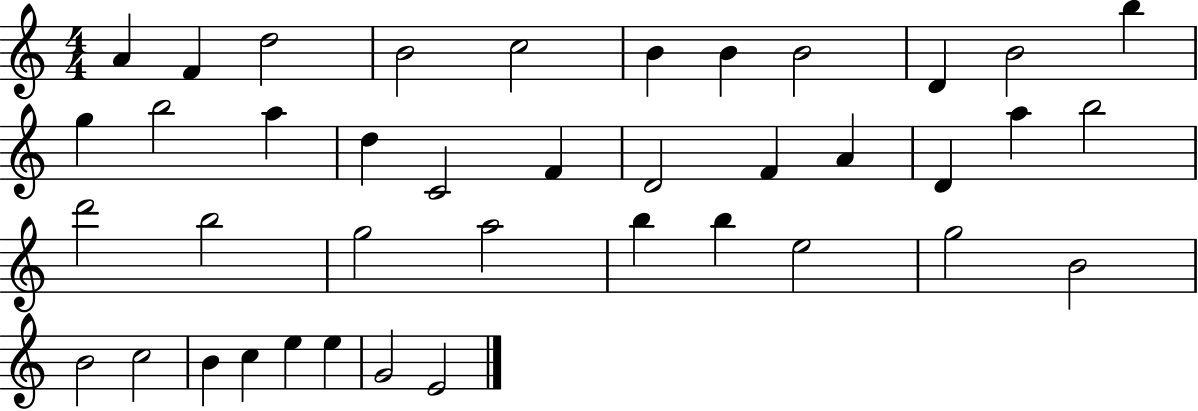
{
  \clef treble
  \numericTimeSignature
  \time 4/4
  \key c \major
  a'4 f'4 d''2 | b'2 c''2 | b'4 b'4 b'2 | d'4 b'2 b''4 | \break g''4 b''2 a''4 | d''4 c'2 f'4 | d'2 f'4 a'4 | d'4 a''4 b''2 | \break d'''2 b''2 | g''2 a''2 | b''4 b''4 e''2 | g''2 b'2 | \break b'2 c''2 | b'4 c''4 e''4 e''4 | g'2 e'2 | \bar "|."
}